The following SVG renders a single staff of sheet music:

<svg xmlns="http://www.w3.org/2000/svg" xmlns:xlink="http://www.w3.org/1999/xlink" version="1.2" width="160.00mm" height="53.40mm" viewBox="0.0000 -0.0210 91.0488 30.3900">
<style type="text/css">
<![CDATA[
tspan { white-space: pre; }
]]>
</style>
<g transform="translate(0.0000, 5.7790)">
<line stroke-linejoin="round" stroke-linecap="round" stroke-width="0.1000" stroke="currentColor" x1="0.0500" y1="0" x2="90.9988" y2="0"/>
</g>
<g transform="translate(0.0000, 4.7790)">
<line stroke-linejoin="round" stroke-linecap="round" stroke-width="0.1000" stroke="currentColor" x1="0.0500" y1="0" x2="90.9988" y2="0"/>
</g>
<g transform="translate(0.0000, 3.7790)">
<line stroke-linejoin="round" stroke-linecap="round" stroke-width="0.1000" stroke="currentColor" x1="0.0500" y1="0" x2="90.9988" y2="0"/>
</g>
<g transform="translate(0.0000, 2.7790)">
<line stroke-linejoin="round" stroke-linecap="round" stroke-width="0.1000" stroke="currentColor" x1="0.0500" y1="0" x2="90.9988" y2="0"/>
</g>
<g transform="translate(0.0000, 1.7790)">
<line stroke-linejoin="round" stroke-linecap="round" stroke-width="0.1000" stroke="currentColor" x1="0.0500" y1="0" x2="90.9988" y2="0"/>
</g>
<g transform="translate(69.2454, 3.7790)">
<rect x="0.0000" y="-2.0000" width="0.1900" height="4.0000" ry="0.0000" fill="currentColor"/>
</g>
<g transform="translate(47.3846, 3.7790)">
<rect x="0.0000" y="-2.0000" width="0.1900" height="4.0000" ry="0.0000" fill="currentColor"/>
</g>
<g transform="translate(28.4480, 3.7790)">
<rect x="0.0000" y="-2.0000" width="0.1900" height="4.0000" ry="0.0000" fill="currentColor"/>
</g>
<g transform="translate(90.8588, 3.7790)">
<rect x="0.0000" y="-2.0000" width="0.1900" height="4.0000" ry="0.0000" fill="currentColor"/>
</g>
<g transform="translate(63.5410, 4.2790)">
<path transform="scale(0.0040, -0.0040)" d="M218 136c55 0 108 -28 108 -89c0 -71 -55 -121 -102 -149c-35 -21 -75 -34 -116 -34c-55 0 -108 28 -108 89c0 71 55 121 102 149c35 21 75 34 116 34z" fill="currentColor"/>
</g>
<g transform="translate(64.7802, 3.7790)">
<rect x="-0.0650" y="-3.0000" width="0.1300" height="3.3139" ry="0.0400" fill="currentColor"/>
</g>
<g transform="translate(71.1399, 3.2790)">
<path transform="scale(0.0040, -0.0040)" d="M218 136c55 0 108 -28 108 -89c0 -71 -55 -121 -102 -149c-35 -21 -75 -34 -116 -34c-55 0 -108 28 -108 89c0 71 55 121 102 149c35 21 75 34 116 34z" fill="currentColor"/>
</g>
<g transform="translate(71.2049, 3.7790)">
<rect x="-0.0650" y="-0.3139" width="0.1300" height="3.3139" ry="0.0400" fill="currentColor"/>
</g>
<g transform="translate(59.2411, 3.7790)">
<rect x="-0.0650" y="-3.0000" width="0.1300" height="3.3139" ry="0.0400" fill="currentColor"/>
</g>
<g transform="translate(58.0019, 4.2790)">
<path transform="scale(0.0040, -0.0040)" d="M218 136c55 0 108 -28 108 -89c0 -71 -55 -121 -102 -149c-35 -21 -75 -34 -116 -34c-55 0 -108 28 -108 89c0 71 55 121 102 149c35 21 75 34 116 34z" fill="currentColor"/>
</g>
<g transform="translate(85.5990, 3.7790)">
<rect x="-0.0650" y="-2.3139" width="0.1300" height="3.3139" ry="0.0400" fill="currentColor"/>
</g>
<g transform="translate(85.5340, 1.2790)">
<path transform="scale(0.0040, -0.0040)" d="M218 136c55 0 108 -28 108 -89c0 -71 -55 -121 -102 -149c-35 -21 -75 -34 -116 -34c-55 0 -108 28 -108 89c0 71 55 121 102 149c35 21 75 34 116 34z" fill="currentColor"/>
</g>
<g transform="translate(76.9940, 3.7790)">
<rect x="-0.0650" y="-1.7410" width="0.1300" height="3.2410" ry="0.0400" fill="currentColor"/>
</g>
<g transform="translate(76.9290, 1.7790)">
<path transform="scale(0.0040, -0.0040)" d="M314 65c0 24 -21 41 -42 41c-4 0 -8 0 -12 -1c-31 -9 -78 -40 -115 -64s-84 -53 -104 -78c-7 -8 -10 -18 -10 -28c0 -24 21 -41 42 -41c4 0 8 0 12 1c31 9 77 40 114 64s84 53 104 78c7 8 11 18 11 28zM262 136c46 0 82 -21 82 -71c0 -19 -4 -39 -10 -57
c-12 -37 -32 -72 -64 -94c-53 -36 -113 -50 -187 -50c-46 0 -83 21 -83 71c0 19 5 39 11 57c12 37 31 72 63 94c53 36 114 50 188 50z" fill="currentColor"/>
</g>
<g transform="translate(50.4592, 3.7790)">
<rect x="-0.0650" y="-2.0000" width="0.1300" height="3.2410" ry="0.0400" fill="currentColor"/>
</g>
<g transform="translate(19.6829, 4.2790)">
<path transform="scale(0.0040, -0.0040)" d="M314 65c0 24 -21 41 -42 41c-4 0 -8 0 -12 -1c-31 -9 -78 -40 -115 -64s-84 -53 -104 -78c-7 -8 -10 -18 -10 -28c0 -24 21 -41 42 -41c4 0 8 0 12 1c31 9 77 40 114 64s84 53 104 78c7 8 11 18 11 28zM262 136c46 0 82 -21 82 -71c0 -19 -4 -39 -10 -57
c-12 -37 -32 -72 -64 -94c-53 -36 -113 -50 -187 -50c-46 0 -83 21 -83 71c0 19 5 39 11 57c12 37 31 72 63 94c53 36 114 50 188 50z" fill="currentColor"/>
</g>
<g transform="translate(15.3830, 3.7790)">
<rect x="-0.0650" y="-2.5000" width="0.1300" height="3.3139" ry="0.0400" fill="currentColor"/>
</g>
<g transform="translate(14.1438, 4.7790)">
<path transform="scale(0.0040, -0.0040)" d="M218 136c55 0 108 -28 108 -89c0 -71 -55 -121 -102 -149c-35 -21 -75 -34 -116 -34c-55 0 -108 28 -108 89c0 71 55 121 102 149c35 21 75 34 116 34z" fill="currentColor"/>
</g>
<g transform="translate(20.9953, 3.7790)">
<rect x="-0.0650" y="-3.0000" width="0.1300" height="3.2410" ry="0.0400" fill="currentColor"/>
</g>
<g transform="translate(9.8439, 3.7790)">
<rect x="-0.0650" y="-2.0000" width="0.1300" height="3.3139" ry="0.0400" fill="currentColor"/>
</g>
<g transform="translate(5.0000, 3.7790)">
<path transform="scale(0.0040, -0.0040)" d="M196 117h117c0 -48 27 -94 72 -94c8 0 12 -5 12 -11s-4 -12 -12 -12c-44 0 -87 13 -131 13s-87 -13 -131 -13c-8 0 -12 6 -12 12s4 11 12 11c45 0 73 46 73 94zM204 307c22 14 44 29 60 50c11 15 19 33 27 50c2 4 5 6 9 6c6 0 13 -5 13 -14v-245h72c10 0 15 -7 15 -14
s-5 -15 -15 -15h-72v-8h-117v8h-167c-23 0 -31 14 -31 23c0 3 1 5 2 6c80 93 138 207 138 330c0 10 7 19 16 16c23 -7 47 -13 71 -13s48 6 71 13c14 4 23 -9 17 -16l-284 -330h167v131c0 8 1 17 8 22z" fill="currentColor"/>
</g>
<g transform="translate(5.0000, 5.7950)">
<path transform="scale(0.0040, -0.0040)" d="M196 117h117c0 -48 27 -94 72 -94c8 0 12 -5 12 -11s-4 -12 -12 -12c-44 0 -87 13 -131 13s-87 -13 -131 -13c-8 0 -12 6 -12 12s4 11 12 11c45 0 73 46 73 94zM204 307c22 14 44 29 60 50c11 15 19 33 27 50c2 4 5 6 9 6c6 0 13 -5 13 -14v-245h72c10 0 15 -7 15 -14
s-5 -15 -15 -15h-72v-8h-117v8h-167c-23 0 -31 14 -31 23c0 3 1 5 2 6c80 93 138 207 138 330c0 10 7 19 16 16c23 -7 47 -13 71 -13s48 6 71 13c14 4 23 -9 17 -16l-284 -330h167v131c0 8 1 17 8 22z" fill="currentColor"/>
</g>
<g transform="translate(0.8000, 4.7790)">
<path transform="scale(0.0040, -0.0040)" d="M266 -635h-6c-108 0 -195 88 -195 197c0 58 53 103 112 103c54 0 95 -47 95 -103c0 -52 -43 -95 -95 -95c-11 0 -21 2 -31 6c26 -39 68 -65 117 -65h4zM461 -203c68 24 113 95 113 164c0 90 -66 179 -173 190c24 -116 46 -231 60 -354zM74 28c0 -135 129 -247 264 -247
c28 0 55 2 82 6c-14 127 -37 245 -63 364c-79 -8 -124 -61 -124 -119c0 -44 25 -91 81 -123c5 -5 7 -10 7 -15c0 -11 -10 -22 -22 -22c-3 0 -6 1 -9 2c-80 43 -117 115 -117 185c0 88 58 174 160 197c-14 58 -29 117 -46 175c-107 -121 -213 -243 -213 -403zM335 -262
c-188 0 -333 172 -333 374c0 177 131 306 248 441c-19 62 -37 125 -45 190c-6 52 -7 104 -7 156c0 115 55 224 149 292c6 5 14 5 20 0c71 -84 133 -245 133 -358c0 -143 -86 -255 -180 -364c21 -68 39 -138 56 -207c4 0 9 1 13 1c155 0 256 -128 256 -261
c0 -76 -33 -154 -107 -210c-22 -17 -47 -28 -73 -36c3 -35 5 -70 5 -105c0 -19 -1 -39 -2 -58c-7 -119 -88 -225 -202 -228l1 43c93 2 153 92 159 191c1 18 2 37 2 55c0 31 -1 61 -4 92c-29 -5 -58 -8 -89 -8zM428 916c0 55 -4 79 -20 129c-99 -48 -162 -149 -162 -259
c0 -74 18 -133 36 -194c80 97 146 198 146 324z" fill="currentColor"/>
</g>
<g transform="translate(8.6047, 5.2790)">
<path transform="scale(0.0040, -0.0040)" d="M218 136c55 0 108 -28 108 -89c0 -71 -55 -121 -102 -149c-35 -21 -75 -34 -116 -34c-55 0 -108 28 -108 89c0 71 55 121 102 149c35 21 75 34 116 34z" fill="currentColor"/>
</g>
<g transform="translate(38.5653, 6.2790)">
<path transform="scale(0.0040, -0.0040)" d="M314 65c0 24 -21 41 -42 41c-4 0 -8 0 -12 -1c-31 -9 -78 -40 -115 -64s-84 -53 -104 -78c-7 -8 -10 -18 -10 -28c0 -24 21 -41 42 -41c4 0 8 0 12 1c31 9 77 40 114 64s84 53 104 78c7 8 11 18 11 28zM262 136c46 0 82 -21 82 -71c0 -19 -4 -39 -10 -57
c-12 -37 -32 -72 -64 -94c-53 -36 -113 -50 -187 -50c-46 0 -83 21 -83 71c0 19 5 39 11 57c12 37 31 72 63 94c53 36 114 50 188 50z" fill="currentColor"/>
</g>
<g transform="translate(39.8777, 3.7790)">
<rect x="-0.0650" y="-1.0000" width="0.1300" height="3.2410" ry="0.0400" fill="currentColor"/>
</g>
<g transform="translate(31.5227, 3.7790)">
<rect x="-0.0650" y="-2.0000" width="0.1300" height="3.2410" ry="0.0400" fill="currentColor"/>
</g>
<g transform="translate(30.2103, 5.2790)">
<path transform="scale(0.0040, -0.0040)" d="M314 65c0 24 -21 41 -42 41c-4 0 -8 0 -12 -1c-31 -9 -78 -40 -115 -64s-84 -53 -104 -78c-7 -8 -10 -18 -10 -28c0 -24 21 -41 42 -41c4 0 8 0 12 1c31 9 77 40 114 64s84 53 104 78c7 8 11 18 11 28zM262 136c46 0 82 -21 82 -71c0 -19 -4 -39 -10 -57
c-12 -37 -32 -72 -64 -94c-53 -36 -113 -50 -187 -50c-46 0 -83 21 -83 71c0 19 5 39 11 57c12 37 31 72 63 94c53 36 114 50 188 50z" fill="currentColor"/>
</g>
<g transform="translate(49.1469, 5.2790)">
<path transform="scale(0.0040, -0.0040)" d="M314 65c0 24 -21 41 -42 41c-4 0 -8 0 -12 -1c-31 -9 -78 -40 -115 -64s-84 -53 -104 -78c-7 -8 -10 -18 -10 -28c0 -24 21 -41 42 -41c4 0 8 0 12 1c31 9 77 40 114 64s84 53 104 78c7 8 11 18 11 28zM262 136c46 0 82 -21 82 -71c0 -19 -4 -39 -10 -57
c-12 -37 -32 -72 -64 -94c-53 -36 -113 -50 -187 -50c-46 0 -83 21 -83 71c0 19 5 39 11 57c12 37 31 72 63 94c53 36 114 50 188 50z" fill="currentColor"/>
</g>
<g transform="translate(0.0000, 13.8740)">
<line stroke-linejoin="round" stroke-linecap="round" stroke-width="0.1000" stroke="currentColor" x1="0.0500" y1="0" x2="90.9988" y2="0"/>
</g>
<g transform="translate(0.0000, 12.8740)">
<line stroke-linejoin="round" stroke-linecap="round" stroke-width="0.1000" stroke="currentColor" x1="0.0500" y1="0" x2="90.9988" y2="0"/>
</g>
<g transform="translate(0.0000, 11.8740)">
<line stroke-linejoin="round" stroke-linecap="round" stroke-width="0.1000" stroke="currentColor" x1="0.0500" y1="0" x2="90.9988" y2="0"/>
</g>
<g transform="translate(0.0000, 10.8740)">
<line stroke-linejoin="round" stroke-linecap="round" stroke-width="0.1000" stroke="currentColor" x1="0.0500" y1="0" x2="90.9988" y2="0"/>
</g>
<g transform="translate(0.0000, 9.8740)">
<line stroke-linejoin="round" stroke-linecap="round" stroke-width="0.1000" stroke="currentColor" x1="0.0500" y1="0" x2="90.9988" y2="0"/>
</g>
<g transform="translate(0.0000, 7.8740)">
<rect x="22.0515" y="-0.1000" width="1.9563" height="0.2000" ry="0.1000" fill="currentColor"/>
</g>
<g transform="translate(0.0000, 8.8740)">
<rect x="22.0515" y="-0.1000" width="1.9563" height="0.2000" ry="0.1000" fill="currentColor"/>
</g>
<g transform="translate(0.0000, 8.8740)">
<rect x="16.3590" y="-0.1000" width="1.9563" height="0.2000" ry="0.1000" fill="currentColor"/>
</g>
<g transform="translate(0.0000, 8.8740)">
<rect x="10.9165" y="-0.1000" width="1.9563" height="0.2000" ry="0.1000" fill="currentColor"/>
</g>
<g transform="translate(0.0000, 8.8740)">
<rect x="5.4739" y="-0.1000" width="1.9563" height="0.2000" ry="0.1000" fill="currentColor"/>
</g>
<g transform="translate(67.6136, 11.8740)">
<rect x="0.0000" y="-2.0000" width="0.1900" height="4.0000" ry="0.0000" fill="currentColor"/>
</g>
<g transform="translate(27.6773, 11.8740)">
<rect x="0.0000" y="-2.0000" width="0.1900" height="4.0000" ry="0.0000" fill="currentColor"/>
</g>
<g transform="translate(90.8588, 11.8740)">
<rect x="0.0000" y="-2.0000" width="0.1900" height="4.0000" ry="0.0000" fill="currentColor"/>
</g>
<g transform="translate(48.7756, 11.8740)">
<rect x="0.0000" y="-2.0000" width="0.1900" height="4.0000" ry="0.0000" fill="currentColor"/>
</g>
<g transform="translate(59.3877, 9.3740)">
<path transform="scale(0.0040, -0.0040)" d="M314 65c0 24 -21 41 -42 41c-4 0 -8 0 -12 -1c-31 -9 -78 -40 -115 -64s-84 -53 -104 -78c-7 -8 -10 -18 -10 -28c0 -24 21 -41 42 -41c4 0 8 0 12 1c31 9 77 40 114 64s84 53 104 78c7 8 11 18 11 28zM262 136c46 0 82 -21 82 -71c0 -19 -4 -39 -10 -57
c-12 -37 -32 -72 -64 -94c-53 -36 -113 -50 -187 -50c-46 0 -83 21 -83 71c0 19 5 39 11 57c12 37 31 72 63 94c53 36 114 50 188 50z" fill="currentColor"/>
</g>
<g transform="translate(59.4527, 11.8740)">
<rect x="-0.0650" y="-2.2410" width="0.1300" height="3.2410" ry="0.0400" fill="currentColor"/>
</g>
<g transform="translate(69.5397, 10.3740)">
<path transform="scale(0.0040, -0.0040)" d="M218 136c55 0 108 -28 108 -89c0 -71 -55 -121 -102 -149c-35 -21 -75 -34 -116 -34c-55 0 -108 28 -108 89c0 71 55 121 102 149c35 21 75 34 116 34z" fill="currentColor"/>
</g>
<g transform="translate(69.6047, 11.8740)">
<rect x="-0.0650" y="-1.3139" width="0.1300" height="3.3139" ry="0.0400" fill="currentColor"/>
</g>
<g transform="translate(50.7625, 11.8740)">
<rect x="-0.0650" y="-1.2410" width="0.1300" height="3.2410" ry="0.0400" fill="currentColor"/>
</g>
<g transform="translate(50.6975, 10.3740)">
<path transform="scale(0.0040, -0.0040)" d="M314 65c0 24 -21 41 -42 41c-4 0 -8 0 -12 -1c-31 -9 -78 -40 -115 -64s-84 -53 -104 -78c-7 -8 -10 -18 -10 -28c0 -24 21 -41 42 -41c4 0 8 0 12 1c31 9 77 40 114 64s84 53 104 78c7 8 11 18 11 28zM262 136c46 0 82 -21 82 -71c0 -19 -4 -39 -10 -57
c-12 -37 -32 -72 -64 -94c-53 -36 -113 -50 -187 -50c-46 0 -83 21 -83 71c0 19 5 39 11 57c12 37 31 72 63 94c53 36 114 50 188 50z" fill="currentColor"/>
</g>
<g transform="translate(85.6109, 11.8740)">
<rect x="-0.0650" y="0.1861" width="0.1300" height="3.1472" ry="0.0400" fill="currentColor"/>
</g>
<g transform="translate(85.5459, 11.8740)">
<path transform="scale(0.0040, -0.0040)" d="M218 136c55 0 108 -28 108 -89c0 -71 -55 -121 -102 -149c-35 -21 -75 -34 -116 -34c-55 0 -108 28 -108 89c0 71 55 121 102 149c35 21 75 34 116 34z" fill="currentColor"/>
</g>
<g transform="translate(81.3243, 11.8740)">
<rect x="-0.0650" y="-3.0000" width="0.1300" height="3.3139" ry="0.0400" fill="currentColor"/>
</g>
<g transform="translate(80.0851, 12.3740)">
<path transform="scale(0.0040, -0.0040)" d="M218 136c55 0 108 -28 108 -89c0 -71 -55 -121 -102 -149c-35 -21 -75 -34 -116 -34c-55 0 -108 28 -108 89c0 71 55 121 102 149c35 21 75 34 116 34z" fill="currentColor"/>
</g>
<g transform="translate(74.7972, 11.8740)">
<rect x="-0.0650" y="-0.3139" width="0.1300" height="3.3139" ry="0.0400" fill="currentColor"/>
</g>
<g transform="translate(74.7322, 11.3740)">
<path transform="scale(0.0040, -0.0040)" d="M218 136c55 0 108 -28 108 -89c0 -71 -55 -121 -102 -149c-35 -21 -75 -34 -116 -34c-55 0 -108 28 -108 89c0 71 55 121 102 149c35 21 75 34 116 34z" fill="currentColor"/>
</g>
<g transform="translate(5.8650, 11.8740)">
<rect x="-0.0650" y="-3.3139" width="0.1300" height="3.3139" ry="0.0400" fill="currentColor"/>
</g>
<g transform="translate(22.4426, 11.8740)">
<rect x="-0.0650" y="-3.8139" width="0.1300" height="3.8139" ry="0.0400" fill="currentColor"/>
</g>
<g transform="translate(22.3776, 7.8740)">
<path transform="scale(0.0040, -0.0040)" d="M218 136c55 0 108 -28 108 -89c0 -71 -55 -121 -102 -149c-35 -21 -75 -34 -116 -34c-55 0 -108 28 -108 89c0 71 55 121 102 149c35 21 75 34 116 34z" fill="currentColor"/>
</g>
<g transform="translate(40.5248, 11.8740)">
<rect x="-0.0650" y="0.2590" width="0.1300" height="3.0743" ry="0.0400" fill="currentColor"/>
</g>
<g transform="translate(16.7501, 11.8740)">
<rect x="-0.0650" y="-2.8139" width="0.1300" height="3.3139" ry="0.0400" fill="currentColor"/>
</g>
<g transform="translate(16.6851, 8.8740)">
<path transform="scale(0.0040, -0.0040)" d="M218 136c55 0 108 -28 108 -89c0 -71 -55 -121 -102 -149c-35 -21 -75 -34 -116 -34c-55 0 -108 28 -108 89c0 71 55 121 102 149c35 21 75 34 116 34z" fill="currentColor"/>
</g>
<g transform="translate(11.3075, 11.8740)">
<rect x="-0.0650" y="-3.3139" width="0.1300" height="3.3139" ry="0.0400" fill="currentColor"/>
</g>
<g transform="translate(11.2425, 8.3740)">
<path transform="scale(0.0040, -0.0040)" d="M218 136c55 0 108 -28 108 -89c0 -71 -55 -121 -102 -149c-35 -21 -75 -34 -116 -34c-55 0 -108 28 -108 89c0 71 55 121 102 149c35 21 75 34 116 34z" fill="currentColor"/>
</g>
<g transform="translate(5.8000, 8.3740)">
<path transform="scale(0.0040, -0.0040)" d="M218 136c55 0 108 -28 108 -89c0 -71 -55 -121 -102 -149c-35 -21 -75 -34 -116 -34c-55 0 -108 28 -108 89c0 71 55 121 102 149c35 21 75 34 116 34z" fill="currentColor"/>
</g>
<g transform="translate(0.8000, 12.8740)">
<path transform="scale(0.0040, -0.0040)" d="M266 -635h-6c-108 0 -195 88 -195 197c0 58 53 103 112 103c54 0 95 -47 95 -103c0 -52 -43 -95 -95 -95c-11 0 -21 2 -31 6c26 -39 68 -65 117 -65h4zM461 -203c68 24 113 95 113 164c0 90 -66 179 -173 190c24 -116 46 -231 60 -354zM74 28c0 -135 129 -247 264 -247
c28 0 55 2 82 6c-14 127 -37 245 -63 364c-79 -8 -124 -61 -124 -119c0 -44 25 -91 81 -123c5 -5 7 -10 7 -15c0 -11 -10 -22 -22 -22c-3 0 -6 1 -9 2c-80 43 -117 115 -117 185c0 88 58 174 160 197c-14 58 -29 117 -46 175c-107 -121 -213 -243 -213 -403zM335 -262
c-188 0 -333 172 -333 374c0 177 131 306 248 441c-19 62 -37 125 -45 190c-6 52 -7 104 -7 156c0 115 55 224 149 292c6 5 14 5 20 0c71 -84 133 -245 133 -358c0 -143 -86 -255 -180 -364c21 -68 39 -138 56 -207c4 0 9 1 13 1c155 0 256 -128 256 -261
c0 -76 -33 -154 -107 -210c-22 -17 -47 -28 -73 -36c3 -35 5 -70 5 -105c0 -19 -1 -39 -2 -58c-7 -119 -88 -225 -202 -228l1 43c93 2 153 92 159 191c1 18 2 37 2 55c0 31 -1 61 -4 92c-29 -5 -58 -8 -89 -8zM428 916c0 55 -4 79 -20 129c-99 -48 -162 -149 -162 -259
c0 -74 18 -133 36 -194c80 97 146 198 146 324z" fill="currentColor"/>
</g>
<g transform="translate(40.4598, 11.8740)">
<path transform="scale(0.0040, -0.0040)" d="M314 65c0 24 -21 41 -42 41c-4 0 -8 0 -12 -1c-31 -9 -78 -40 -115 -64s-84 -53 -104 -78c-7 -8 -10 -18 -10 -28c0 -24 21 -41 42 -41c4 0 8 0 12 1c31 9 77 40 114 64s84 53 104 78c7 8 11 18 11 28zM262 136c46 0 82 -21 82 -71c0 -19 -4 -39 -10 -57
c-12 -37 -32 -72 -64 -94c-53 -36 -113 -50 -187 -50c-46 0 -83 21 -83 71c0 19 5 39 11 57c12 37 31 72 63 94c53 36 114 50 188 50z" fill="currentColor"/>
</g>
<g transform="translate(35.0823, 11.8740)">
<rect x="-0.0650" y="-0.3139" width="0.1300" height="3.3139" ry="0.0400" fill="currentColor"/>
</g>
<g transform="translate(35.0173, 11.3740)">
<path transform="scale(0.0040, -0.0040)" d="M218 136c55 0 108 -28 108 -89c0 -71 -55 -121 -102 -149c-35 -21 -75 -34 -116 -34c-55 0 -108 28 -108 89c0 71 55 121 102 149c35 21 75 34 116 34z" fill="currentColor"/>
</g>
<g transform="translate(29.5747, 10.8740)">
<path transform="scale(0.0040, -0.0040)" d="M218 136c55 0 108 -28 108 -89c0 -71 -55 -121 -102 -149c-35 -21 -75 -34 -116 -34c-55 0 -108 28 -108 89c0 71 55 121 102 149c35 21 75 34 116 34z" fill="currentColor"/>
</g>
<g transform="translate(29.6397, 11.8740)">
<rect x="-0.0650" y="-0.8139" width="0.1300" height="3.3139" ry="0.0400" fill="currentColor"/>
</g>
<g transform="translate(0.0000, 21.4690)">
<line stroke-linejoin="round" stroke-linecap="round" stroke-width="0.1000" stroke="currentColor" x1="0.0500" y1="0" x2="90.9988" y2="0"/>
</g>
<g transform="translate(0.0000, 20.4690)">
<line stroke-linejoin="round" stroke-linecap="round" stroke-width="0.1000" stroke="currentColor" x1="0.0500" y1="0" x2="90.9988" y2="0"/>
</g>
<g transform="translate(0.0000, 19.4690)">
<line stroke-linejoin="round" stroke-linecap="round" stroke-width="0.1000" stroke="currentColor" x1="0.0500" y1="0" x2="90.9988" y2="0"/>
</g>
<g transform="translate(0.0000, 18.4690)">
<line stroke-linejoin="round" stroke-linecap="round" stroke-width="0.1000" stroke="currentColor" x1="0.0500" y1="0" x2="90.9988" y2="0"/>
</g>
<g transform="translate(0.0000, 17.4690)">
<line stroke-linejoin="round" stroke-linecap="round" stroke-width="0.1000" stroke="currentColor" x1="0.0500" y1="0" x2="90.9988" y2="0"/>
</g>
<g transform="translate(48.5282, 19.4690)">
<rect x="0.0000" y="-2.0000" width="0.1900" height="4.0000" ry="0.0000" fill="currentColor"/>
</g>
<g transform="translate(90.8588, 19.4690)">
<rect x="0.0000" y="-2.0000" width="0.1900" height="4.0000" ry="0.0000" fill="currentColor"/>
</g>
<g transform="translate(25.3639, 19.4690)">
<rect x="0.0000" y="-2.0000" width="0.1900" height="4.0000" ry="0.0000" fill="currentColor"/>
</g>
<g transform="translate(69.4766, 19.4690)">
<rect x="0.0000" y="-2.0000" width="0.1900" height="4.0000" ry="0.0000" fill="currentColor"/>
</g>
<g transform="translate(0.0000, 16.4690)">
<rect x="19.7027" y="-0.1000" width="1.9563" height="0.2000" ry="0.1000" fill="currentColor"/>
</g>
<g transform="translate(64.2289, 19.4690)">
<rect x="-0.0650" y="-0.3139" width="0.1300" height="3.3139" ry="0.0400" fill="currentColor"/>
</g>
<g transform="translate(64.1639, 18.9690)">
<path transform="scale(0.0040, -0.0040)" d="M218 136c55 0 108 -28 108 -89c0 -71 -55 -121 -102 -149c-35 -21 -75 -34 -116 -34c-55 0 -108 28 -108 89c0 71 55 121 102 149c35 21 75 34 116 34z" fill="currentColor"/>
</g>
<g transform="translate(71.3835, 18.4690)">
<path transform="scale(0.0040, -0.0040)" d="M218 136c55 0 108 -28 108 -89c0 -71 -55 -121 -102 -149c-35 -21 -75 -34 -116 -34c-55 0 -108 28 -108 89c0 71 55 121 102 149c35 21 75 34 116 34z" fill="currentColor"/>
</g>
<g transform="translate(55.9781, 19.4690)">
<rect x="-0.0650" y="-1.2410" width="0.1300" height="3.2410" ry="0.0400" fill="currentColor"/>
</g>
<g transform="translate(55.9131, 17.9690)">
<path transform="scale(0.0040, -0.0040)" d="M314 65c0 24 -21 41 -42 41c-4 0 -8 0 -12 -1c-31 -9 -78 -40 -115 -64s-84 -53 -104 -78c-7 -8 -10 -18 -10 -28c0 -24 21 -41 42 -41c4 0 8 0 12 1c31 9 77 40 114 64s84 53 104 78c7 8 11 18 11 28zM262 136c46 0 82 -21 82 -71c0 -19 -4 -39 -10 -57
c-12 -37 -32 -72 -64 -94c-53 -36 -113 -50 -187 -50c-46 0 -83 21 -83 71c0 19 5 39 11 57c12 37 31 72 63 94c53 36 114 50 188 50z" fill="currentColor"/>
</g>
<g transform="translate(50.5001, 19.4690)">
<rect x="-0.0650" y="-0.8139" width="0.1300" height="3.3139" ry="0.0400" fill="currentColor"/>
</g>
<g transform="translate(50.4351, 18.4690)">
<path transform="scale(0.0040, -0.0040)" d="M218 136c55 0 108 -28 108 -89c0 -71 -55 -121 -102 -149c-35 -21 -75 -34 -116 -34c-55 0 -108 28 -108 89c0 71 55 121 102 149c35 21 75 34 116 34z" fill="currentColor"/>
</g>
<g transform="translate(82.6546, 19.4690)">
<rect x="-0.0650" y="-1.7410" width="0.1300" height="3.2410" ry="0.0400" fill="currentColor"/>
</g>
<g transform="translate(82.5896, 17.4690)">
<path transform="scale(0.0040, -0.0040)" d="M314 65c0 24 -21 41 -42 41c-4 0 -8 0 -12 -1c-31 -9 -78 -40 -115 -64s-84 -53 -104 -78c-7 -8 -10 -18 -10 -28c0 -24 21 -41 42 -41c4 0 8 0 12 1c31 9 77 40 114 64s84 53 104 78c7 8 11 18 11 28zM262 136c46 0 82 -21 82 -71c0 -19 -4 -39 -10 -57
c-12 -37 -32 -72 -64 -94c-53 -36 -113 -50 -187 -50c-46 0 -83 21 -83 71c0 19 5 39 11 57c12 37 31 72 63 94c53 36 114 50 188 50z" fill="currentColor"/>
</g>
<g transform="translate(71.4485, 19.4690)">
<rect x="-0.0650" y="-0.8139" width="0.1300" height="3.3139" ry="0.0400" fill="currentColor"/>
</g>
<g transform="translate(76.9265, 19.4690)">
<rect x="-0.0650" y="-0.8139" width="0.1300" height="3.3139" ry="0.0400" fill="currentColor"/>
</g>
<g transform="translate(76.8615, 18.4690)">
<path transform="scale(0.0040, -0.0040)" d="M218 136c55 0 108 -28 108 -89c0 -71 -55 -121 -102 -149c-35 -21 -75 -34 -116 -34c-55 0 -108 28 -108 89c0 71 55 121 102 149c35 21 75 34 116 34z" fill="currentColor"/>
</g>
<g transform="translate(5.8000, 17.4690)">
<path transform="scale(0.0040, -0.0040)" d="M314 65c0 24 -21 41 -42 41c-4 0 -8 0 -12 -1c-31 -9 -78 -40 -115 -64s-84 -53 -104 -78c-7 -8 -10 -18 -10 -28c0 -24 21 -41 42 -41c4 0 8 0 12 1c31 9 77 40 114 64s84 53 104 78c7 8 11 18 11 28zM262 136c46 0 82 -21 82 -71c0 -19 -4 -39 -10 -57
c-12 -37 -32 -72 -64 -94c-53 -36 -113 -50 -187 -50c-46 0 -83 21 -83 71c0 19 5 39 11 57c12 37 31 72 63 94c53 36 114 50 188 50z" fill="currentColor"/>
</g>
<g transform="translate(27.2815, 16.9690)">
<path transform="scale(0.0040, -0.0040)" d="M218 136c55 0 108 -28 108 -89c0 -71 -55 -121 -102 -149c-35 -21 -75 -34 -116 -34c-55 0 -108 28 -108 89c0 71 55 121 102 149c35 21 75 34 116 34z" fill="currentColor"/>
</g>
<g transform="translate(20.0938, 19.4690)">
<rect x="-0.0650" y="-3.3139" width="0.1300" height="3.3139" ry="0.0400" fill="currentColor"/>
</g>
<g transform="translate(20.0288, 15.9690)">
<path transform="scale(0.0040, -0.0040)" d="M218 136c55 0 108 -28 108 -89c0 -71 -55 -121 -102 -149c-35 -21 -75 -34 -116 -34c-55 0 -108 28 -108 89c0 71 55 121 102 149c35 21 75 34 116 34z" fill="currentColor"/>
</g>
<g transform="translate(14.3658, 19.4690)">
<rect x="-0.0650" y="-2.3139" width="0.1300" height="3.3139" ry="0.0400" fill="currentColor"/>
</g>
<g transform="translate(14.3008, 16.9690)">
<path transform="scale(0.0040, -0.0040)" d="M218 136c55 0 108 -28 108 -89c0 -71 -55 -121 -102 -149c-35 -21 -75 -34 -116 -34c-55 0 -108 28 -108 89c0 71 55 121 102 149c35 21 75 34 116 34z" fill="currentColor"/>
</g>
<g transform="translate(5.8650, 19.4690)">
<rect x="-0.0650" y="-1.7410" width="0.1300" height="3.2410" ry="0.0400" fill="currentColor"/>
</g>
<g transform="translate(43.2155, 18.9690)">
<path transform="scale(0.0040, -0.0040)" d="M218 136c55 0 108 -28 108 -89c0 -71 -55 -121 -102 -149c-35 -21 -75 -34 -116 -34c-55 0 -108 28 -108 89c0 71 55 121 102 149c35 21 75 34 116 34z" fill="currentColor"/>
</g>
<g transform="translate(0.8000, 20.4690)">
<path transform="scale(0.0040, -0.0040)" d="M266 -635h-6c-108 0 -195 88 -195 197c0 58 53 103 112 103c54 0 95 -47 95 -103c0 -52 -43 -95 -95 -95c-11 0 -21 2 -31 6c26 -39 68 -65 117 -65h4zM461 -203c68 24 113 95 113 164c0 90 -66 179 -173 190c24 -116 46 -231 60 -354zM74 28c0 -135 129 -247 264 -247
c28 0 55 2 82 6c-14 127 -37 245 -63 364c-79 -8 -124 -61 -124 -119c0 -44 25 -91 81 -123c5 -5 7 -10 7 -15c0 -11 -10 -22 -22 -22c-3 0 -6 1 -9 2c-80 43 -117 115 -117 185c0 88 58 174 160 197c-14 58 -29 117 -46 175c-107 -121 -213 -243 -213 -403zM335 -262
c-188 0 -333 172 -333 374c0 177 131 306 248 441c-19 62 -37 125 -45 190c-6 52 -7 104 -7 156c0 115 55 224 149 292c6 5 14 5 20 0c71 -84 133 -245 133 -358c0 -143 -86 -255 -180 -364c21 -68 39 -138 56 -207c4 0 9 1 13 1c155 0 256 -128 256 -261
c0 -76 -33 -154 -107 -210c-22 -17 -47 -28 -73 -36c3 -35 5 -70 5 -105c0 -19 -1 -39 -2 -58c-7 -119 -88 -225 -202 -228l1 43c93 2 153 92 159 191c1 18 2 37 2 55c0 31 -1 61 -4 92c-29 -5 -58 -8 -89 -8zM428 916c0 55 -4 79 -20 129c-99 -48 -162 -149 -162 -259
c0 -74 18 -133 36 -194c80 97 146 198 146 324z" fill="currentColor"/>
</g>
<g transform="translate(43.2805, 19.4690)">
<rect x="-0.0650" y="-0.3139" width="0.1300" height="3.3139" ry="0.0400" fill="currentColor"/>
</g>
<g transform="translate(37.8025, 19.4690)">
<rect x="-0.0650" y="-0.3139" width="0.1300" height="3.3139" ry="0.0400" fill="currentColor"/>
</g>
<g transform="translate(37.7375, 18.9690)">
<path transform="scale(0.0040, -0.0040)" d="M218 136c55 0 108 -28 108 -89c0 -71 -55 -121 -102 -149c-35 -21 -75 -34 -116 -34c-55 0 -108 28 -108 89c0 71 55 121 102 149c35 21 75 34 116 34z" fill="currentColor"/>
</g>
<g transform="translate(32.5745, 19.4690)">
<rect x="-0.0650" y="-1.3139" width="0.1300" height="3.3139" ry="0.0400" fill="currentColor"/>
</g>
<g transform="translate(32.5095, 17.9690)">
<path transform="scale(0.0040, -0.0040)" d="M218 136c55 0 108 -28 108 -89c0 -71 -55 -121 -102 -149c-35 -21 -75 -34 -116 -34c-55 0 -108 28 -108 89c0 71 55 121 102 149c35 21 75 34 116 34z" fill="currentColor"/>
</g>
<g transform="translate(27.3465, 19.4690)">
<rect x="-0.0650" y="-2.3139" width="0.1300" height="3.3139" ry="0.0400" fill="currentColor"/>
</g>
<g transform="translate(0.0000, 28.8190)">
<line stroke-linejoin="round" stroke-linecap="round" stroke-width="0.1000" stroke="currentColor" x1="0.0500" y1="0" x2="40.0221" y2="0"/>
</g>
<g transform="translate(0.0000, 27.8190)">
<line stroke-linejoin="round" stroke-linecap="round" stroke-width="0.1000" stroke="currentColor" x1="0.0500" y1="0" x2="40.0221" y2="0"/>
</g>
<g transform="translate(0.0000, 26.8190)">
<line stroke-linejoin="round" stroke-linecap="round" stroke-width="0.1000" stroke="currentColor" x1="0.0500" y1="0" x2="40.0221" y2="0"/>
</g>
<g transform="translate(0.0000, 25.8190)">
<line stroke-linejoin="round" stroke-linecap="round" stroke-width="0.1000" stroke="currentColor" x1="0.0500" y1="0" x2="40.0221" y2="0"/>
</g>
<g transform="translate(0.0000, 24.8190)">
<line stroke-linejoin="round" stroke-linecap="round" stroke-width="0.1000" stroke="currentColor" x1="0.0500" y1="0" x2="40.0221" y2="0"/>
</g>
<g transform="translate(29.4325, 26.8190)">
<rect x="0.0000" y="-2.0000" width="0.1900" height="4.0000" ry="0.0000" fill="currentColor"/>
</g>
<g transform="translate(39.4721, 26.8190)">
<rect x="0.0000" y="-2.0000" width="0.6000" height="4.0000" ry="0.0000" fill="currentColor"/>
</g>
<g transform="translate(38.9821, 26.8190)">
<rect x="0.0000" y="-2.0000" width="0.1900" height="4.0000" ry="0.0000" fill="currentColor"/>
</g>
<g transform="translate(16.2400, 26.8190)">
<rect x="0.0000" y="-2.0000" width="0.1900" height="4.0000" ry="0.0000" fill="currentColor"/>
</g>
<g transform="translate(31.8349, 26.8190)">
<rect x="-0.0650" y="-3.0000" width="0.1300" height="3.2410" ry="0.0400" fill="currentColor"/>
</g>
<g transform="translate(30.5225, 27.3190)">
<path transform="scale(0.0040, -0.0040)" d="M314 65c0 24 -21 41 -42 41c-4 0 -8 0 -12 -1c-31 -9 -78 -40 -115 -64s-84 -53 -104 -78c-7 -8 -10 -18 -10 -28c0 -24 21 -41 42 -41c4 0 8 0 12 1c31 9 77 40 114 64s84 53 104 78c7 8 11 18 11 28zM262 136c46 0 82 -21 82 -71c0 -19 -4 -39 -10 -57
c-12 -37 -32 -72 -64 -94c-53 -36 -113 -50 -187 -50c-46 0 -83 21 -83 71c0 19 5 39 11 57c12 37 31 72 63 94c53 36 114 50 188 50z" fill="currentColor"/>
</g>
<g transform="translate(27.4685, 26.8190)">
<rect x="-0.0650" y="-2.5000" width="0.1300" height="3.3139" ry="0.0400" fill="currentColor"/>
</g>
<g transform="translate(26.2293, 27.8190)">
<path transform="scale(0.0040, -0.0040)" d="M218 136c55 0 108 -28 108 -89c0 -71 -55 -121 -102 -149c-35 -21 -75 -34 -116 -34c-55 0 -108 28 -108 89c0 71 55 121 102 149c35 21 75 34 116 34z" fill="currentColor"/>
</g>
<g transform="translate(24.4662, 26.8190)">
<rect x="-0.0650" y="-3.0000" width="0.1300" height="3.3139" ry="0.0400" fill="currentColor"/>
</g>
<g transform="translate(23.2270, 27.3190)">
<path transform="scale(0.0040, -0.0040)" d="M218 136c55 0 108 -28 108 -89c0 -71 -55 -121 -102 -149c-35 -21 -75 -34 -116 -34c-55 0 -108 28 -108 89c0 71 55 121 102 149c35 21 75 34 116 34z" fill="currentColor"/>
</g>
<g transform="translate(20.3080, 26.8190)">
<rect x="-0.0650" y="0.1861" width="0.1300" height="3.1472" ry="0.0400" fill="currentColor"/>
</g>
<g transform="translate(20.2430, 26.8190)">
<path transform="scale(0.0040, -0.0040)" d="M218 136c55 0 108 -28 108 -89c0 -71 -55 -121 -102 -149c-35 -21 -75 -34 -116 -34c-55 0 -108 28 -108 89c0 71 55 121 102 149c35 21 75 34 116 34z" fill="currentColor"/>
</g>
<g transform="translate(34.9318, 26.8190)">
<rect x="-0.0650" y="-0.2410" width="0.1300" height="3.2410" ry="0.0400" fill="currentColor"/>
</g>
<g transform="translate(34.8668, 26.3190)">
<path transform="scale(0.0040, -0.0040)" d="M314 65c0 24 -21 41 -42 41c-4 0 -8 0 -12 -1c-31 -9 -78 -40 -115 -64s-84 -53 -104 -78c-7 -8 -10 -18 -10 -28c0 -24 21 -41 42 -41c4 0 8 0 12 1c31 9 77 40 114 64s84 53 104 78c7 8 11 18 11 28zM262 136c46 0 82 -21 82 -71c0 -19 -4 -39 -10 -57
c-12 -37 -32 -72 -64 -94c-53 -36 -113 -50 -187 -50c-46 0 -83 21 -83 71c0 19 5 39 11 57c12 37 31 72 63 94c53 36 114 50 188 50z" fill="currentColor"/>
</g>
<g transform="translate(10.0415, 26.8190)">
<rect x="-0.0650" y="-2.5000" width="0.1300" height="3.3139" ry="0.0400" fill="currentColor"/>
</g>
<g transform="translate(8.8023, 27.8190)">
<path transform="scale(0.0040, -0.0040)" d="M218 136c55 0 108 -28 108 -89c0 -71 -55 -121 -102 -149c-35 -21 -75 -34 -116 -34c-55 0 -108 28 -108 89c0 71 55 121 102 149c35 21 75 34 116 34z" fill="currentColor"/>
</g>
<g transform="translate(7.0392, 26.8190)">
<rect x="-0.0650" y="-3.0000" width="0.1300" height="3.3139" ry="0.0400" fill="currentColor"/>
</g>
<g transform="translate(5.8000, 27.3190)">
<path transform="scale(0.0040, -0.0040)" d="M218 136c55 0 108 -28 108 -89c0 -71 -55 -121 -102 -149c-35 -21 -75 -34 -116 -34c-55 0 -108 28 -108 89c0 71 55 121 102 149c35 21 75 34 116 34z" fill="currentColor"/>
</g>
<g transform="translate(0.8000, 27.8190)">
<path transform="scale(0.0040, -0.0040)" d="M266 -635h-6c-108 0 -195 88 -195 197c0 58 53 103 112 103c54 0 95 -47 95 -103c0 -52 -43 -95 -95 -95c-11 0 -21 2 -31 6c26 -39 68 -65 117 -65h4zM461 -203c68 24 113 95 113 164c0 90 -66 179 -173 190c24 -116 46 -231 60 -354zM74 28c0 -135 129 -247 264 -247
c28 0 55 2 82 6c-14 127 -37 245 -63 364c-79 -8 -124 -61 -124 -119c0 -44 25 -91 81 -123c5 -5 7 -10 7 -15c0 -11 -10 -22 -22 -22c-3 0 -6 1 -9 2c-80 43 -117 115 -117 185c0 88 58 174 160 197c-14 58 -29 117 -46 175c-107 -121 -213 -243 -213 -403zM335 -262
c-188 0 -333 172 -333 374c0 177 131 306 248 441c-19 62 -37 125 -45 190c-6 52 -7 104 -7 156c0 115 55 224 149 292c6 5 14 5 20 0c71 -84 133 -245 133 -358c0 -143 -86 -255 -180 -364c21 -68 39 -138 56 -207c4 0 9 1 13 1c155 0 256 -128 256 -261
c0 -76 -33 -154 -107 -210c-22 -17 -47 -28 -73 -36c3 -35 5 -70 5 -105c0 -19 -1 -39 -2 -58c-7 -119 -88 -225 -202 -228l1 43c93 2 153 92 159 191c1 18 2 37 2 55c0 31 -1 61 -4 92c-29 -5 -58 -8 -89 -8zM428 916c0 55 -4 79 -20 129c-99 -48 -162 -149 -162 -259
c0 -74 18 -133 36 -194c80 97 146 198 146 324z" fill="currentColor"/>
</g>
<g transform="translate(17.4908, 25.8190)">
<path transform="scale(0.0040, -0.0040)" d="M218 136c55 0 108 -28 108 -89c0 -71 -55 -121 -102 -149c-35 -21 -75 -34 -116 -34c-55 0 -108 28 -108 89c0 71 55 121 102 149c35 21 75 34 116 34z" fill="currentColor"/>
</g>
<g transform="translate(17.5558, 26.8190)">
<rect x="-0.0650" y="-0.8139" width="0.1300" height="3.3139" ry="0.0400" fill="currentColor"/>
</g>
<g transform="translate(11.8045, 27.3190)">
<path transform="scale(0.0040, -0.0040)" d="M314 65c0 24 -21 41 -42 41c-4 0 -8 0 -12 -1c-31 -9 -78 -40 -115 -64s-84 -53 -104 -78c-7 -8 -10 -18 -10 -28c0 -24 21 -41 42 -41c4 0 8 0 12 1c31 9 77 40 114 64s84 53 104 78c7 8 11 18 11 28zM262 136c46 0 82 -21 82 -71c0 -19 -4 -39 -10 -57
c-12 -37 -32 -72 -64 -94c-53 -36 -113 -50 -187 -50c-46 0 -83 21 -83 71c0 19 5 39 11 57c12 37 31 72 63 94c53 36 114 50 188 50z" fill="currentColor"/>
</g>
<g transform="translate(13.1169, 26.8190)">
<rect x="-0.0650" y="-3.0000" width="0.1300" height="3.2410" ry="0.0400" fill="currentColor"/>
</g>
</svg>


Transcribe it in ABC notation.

X:1
T:
M:4/4
L:1/8
K:C
F2 G2 A4 | F4 D4 | F4 A2 A2 | c2 f4 g2 |
b2 b2 a2 c'2 | d2 c2 B4 | e4 g4 | e2 c2 A2 B2 |
f4 g2 b2 | g2 e2 c2 c2 | d2 e4 c2 | d2 d2 f4 |
A2 G2 A4 | d2 B2 A2 G2 | A4 c4 |]